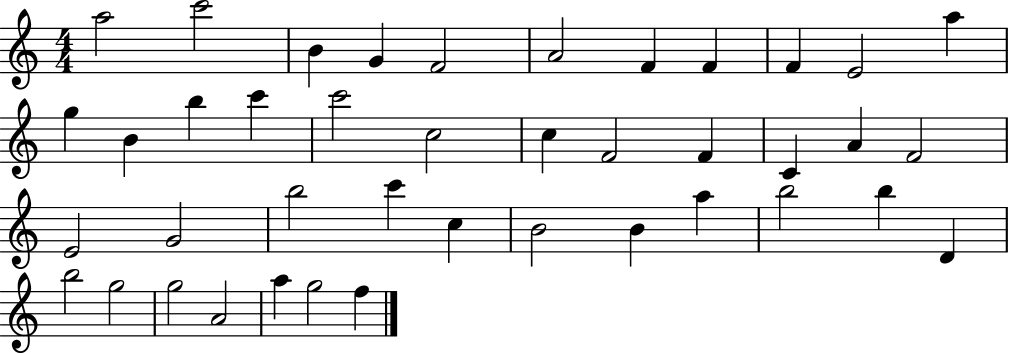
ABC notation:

X:1
T:
M:4/4
L:1/8
K:C
a4 c'4 | B2 G2 F4 | A4 F2 F2 | F2 E4 a2 |
g2 B2 b2 c'2 | c'4 c4 | c2 F4 F2 | C2 A2 F4 |
E4 G4 | b4 c'2 c2 | B4 B2 a2 | b4 b2 D2 |
b4 g4 | g4 A4 | a2 g4 f2 |]